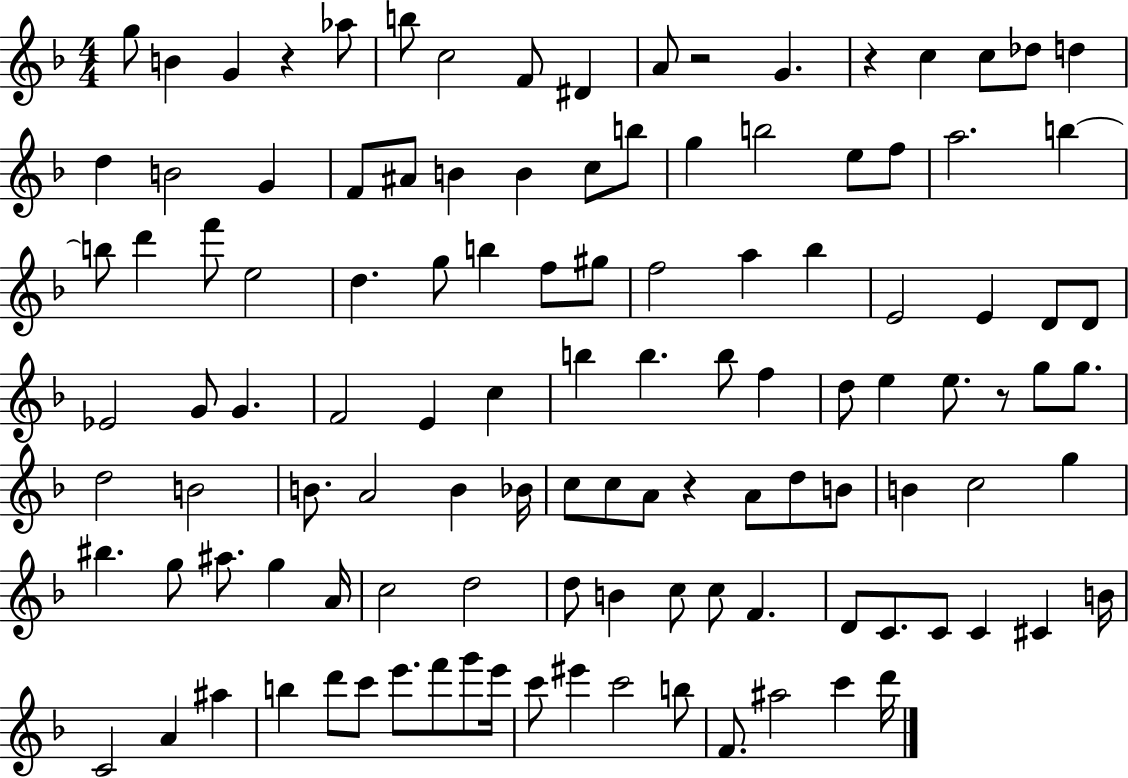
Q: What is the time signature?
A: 4/4